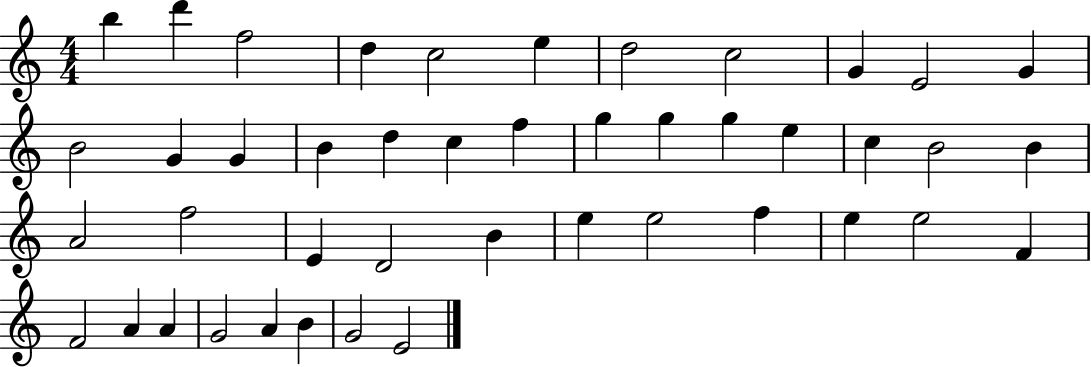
B5/q D6/q F5/h D5/q C5/h E5/q D5/h C5/h G4/q E4/h G4/q B4/h G4/q G4/q B4/q D5/q C5/q F5/q G5/q G5/q G5/q E5/q C5/q B4/h B4/q A4/h F5/h E4/q D4/h B4/q E5/q E5/h F5/q E5/q E5/h F4/q F4/h A4/q A4/q G4/h A4/q B4/q G4/h E4/h